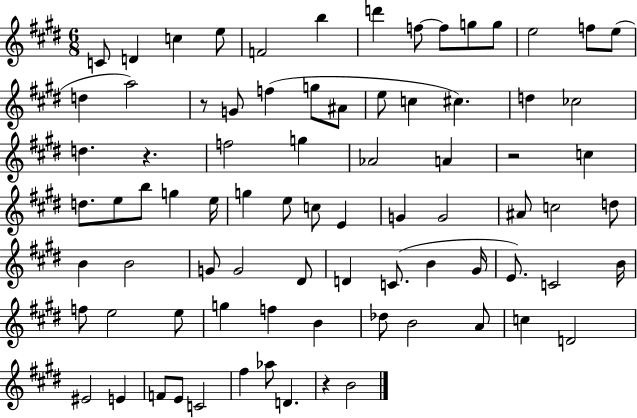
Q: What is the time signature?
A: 6/8